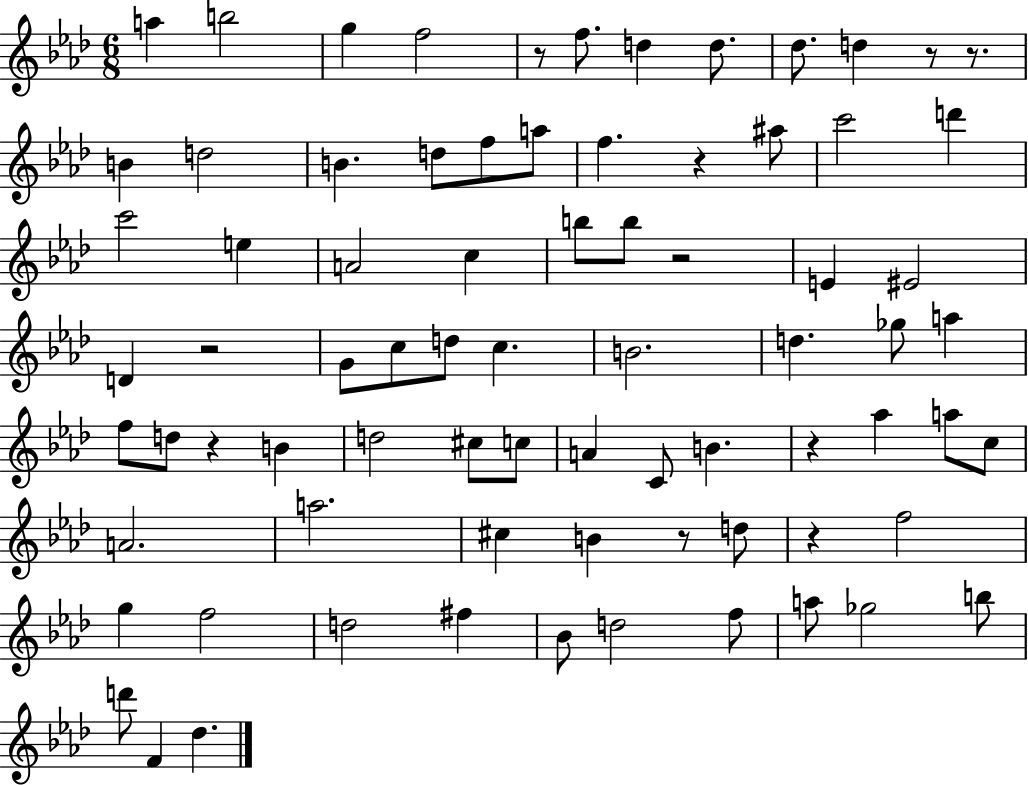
A5/q B5/h G5/q F5/h R/e F5/e. D5/q D5/e. Db5/e. D5/q R/e R/e. B4/q D5/h B4/q. D5/e F5/e A5/e F5/q. R/q A#5/e C6/h D6/q C6/h E5/q A4/h C5/q B5/e B5/e R/h E4/q E#4/h D4/q R/h G4/e C5/e D5/e C5/q. B4/h. D5/q. Gb5/e A5/q F5/e D5/e R/q B4/q D5/h C#5/e C5/e A4/q C4/e B4/q. R/q Ab5/q A5/e C5/e A4/h. A5/h. C#5/q B4/q R/e D5/e R/q F5/h G5/q F5/h D5/h F#5/q Bb4/e D5/h F5/e A5/e Gb5/h B5/e D6/e F4/q Db5/q.